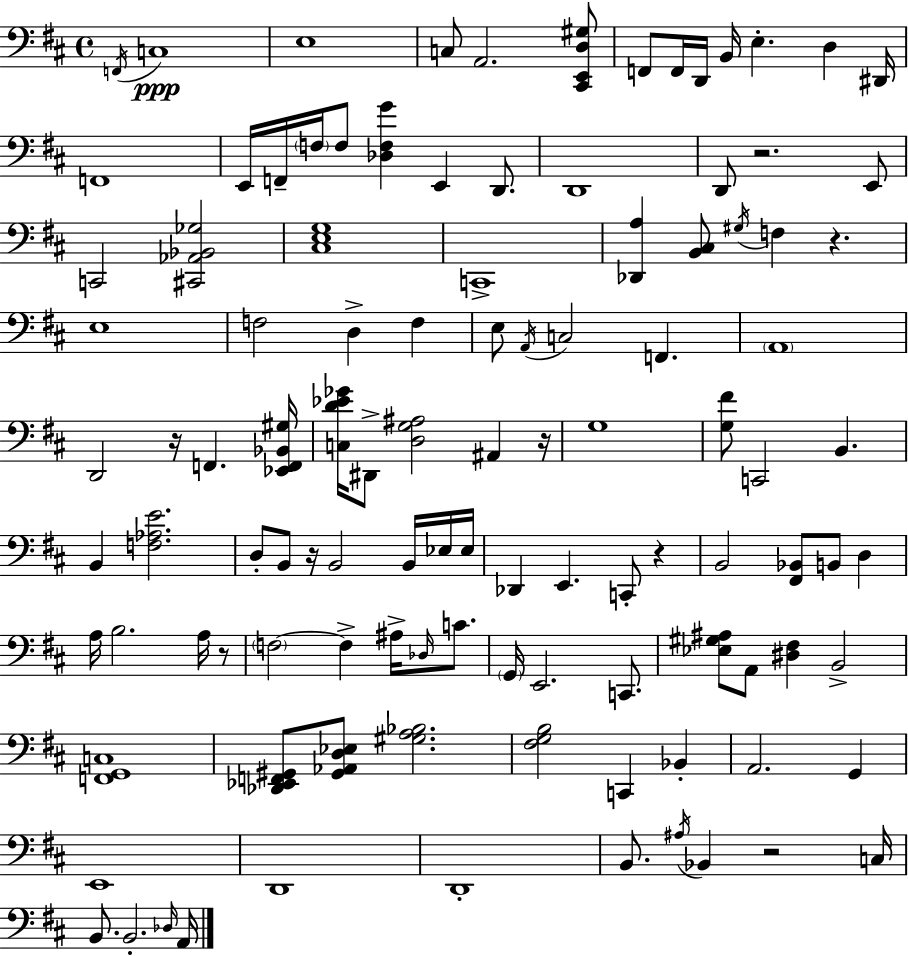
{
  \clef bass
  \time 4/4
  \defaultTimeSignature
  \key d \major
  \acciaccatura { f,16 }\ppp c1 | e1 | c8 a,2. <cis, e, d gis>8 | f,8 f,16 d,16 b,16 e4.-. d4 dis,16 | \break f,1 | e,16 f,16-- \parenthesize f16 f8 <des f g'>4 e,4 d,8. | d,1 | d,8 r2. e,8 | \break c,2 <cis, aes, bes, ges>2 | <cis e g>1 | c,1-> | <des, a>4 <b, cis>8 \acciaccatura { gis16 } f4 r4. | \break e1 | f2 d4-> f4 | e8 \acciaccatura { a,16 } c2 f,4. | \parenthesize a,1 | \break d,2 r16 f,4. <ees, f, bes, gis>16 | <c d' ees' ges'>16 dis,8-> <d g ais>2 ais,4 r16 | g1 | <g fis'>8 c,2 b,4. | \break b,4 <f aes e'>2. | d8-. b,8 r16 b,2 b,16 ees16 ees16 | des,4 e,4. c,8-. r4 | b,2 <fis, bes,>8 b,8 d4 | \break a16 b2. a16 r8 | \parenthesize f2~ f4-> ais16-> \grace { des16 } c'8. | \parenthesize g,16 e,2. c,8. | <ees gis ais>8 a,8 <dis fis>4 b,2-> | \break <f, g, c>1 | <des, ees, f, gis,>8 <gis, aes, d ees>8 <gis a bes>2. | <fis g b>2 c,4 bes,4-. | a,2. g,4 | \break e,1 | d,1 | d,1-. | b,8. \acciaccatura { ais16 } bes,4 r2 c16 | \break b,8. b,2.-. \grace { des16 } a,16 | \bar "|."
}